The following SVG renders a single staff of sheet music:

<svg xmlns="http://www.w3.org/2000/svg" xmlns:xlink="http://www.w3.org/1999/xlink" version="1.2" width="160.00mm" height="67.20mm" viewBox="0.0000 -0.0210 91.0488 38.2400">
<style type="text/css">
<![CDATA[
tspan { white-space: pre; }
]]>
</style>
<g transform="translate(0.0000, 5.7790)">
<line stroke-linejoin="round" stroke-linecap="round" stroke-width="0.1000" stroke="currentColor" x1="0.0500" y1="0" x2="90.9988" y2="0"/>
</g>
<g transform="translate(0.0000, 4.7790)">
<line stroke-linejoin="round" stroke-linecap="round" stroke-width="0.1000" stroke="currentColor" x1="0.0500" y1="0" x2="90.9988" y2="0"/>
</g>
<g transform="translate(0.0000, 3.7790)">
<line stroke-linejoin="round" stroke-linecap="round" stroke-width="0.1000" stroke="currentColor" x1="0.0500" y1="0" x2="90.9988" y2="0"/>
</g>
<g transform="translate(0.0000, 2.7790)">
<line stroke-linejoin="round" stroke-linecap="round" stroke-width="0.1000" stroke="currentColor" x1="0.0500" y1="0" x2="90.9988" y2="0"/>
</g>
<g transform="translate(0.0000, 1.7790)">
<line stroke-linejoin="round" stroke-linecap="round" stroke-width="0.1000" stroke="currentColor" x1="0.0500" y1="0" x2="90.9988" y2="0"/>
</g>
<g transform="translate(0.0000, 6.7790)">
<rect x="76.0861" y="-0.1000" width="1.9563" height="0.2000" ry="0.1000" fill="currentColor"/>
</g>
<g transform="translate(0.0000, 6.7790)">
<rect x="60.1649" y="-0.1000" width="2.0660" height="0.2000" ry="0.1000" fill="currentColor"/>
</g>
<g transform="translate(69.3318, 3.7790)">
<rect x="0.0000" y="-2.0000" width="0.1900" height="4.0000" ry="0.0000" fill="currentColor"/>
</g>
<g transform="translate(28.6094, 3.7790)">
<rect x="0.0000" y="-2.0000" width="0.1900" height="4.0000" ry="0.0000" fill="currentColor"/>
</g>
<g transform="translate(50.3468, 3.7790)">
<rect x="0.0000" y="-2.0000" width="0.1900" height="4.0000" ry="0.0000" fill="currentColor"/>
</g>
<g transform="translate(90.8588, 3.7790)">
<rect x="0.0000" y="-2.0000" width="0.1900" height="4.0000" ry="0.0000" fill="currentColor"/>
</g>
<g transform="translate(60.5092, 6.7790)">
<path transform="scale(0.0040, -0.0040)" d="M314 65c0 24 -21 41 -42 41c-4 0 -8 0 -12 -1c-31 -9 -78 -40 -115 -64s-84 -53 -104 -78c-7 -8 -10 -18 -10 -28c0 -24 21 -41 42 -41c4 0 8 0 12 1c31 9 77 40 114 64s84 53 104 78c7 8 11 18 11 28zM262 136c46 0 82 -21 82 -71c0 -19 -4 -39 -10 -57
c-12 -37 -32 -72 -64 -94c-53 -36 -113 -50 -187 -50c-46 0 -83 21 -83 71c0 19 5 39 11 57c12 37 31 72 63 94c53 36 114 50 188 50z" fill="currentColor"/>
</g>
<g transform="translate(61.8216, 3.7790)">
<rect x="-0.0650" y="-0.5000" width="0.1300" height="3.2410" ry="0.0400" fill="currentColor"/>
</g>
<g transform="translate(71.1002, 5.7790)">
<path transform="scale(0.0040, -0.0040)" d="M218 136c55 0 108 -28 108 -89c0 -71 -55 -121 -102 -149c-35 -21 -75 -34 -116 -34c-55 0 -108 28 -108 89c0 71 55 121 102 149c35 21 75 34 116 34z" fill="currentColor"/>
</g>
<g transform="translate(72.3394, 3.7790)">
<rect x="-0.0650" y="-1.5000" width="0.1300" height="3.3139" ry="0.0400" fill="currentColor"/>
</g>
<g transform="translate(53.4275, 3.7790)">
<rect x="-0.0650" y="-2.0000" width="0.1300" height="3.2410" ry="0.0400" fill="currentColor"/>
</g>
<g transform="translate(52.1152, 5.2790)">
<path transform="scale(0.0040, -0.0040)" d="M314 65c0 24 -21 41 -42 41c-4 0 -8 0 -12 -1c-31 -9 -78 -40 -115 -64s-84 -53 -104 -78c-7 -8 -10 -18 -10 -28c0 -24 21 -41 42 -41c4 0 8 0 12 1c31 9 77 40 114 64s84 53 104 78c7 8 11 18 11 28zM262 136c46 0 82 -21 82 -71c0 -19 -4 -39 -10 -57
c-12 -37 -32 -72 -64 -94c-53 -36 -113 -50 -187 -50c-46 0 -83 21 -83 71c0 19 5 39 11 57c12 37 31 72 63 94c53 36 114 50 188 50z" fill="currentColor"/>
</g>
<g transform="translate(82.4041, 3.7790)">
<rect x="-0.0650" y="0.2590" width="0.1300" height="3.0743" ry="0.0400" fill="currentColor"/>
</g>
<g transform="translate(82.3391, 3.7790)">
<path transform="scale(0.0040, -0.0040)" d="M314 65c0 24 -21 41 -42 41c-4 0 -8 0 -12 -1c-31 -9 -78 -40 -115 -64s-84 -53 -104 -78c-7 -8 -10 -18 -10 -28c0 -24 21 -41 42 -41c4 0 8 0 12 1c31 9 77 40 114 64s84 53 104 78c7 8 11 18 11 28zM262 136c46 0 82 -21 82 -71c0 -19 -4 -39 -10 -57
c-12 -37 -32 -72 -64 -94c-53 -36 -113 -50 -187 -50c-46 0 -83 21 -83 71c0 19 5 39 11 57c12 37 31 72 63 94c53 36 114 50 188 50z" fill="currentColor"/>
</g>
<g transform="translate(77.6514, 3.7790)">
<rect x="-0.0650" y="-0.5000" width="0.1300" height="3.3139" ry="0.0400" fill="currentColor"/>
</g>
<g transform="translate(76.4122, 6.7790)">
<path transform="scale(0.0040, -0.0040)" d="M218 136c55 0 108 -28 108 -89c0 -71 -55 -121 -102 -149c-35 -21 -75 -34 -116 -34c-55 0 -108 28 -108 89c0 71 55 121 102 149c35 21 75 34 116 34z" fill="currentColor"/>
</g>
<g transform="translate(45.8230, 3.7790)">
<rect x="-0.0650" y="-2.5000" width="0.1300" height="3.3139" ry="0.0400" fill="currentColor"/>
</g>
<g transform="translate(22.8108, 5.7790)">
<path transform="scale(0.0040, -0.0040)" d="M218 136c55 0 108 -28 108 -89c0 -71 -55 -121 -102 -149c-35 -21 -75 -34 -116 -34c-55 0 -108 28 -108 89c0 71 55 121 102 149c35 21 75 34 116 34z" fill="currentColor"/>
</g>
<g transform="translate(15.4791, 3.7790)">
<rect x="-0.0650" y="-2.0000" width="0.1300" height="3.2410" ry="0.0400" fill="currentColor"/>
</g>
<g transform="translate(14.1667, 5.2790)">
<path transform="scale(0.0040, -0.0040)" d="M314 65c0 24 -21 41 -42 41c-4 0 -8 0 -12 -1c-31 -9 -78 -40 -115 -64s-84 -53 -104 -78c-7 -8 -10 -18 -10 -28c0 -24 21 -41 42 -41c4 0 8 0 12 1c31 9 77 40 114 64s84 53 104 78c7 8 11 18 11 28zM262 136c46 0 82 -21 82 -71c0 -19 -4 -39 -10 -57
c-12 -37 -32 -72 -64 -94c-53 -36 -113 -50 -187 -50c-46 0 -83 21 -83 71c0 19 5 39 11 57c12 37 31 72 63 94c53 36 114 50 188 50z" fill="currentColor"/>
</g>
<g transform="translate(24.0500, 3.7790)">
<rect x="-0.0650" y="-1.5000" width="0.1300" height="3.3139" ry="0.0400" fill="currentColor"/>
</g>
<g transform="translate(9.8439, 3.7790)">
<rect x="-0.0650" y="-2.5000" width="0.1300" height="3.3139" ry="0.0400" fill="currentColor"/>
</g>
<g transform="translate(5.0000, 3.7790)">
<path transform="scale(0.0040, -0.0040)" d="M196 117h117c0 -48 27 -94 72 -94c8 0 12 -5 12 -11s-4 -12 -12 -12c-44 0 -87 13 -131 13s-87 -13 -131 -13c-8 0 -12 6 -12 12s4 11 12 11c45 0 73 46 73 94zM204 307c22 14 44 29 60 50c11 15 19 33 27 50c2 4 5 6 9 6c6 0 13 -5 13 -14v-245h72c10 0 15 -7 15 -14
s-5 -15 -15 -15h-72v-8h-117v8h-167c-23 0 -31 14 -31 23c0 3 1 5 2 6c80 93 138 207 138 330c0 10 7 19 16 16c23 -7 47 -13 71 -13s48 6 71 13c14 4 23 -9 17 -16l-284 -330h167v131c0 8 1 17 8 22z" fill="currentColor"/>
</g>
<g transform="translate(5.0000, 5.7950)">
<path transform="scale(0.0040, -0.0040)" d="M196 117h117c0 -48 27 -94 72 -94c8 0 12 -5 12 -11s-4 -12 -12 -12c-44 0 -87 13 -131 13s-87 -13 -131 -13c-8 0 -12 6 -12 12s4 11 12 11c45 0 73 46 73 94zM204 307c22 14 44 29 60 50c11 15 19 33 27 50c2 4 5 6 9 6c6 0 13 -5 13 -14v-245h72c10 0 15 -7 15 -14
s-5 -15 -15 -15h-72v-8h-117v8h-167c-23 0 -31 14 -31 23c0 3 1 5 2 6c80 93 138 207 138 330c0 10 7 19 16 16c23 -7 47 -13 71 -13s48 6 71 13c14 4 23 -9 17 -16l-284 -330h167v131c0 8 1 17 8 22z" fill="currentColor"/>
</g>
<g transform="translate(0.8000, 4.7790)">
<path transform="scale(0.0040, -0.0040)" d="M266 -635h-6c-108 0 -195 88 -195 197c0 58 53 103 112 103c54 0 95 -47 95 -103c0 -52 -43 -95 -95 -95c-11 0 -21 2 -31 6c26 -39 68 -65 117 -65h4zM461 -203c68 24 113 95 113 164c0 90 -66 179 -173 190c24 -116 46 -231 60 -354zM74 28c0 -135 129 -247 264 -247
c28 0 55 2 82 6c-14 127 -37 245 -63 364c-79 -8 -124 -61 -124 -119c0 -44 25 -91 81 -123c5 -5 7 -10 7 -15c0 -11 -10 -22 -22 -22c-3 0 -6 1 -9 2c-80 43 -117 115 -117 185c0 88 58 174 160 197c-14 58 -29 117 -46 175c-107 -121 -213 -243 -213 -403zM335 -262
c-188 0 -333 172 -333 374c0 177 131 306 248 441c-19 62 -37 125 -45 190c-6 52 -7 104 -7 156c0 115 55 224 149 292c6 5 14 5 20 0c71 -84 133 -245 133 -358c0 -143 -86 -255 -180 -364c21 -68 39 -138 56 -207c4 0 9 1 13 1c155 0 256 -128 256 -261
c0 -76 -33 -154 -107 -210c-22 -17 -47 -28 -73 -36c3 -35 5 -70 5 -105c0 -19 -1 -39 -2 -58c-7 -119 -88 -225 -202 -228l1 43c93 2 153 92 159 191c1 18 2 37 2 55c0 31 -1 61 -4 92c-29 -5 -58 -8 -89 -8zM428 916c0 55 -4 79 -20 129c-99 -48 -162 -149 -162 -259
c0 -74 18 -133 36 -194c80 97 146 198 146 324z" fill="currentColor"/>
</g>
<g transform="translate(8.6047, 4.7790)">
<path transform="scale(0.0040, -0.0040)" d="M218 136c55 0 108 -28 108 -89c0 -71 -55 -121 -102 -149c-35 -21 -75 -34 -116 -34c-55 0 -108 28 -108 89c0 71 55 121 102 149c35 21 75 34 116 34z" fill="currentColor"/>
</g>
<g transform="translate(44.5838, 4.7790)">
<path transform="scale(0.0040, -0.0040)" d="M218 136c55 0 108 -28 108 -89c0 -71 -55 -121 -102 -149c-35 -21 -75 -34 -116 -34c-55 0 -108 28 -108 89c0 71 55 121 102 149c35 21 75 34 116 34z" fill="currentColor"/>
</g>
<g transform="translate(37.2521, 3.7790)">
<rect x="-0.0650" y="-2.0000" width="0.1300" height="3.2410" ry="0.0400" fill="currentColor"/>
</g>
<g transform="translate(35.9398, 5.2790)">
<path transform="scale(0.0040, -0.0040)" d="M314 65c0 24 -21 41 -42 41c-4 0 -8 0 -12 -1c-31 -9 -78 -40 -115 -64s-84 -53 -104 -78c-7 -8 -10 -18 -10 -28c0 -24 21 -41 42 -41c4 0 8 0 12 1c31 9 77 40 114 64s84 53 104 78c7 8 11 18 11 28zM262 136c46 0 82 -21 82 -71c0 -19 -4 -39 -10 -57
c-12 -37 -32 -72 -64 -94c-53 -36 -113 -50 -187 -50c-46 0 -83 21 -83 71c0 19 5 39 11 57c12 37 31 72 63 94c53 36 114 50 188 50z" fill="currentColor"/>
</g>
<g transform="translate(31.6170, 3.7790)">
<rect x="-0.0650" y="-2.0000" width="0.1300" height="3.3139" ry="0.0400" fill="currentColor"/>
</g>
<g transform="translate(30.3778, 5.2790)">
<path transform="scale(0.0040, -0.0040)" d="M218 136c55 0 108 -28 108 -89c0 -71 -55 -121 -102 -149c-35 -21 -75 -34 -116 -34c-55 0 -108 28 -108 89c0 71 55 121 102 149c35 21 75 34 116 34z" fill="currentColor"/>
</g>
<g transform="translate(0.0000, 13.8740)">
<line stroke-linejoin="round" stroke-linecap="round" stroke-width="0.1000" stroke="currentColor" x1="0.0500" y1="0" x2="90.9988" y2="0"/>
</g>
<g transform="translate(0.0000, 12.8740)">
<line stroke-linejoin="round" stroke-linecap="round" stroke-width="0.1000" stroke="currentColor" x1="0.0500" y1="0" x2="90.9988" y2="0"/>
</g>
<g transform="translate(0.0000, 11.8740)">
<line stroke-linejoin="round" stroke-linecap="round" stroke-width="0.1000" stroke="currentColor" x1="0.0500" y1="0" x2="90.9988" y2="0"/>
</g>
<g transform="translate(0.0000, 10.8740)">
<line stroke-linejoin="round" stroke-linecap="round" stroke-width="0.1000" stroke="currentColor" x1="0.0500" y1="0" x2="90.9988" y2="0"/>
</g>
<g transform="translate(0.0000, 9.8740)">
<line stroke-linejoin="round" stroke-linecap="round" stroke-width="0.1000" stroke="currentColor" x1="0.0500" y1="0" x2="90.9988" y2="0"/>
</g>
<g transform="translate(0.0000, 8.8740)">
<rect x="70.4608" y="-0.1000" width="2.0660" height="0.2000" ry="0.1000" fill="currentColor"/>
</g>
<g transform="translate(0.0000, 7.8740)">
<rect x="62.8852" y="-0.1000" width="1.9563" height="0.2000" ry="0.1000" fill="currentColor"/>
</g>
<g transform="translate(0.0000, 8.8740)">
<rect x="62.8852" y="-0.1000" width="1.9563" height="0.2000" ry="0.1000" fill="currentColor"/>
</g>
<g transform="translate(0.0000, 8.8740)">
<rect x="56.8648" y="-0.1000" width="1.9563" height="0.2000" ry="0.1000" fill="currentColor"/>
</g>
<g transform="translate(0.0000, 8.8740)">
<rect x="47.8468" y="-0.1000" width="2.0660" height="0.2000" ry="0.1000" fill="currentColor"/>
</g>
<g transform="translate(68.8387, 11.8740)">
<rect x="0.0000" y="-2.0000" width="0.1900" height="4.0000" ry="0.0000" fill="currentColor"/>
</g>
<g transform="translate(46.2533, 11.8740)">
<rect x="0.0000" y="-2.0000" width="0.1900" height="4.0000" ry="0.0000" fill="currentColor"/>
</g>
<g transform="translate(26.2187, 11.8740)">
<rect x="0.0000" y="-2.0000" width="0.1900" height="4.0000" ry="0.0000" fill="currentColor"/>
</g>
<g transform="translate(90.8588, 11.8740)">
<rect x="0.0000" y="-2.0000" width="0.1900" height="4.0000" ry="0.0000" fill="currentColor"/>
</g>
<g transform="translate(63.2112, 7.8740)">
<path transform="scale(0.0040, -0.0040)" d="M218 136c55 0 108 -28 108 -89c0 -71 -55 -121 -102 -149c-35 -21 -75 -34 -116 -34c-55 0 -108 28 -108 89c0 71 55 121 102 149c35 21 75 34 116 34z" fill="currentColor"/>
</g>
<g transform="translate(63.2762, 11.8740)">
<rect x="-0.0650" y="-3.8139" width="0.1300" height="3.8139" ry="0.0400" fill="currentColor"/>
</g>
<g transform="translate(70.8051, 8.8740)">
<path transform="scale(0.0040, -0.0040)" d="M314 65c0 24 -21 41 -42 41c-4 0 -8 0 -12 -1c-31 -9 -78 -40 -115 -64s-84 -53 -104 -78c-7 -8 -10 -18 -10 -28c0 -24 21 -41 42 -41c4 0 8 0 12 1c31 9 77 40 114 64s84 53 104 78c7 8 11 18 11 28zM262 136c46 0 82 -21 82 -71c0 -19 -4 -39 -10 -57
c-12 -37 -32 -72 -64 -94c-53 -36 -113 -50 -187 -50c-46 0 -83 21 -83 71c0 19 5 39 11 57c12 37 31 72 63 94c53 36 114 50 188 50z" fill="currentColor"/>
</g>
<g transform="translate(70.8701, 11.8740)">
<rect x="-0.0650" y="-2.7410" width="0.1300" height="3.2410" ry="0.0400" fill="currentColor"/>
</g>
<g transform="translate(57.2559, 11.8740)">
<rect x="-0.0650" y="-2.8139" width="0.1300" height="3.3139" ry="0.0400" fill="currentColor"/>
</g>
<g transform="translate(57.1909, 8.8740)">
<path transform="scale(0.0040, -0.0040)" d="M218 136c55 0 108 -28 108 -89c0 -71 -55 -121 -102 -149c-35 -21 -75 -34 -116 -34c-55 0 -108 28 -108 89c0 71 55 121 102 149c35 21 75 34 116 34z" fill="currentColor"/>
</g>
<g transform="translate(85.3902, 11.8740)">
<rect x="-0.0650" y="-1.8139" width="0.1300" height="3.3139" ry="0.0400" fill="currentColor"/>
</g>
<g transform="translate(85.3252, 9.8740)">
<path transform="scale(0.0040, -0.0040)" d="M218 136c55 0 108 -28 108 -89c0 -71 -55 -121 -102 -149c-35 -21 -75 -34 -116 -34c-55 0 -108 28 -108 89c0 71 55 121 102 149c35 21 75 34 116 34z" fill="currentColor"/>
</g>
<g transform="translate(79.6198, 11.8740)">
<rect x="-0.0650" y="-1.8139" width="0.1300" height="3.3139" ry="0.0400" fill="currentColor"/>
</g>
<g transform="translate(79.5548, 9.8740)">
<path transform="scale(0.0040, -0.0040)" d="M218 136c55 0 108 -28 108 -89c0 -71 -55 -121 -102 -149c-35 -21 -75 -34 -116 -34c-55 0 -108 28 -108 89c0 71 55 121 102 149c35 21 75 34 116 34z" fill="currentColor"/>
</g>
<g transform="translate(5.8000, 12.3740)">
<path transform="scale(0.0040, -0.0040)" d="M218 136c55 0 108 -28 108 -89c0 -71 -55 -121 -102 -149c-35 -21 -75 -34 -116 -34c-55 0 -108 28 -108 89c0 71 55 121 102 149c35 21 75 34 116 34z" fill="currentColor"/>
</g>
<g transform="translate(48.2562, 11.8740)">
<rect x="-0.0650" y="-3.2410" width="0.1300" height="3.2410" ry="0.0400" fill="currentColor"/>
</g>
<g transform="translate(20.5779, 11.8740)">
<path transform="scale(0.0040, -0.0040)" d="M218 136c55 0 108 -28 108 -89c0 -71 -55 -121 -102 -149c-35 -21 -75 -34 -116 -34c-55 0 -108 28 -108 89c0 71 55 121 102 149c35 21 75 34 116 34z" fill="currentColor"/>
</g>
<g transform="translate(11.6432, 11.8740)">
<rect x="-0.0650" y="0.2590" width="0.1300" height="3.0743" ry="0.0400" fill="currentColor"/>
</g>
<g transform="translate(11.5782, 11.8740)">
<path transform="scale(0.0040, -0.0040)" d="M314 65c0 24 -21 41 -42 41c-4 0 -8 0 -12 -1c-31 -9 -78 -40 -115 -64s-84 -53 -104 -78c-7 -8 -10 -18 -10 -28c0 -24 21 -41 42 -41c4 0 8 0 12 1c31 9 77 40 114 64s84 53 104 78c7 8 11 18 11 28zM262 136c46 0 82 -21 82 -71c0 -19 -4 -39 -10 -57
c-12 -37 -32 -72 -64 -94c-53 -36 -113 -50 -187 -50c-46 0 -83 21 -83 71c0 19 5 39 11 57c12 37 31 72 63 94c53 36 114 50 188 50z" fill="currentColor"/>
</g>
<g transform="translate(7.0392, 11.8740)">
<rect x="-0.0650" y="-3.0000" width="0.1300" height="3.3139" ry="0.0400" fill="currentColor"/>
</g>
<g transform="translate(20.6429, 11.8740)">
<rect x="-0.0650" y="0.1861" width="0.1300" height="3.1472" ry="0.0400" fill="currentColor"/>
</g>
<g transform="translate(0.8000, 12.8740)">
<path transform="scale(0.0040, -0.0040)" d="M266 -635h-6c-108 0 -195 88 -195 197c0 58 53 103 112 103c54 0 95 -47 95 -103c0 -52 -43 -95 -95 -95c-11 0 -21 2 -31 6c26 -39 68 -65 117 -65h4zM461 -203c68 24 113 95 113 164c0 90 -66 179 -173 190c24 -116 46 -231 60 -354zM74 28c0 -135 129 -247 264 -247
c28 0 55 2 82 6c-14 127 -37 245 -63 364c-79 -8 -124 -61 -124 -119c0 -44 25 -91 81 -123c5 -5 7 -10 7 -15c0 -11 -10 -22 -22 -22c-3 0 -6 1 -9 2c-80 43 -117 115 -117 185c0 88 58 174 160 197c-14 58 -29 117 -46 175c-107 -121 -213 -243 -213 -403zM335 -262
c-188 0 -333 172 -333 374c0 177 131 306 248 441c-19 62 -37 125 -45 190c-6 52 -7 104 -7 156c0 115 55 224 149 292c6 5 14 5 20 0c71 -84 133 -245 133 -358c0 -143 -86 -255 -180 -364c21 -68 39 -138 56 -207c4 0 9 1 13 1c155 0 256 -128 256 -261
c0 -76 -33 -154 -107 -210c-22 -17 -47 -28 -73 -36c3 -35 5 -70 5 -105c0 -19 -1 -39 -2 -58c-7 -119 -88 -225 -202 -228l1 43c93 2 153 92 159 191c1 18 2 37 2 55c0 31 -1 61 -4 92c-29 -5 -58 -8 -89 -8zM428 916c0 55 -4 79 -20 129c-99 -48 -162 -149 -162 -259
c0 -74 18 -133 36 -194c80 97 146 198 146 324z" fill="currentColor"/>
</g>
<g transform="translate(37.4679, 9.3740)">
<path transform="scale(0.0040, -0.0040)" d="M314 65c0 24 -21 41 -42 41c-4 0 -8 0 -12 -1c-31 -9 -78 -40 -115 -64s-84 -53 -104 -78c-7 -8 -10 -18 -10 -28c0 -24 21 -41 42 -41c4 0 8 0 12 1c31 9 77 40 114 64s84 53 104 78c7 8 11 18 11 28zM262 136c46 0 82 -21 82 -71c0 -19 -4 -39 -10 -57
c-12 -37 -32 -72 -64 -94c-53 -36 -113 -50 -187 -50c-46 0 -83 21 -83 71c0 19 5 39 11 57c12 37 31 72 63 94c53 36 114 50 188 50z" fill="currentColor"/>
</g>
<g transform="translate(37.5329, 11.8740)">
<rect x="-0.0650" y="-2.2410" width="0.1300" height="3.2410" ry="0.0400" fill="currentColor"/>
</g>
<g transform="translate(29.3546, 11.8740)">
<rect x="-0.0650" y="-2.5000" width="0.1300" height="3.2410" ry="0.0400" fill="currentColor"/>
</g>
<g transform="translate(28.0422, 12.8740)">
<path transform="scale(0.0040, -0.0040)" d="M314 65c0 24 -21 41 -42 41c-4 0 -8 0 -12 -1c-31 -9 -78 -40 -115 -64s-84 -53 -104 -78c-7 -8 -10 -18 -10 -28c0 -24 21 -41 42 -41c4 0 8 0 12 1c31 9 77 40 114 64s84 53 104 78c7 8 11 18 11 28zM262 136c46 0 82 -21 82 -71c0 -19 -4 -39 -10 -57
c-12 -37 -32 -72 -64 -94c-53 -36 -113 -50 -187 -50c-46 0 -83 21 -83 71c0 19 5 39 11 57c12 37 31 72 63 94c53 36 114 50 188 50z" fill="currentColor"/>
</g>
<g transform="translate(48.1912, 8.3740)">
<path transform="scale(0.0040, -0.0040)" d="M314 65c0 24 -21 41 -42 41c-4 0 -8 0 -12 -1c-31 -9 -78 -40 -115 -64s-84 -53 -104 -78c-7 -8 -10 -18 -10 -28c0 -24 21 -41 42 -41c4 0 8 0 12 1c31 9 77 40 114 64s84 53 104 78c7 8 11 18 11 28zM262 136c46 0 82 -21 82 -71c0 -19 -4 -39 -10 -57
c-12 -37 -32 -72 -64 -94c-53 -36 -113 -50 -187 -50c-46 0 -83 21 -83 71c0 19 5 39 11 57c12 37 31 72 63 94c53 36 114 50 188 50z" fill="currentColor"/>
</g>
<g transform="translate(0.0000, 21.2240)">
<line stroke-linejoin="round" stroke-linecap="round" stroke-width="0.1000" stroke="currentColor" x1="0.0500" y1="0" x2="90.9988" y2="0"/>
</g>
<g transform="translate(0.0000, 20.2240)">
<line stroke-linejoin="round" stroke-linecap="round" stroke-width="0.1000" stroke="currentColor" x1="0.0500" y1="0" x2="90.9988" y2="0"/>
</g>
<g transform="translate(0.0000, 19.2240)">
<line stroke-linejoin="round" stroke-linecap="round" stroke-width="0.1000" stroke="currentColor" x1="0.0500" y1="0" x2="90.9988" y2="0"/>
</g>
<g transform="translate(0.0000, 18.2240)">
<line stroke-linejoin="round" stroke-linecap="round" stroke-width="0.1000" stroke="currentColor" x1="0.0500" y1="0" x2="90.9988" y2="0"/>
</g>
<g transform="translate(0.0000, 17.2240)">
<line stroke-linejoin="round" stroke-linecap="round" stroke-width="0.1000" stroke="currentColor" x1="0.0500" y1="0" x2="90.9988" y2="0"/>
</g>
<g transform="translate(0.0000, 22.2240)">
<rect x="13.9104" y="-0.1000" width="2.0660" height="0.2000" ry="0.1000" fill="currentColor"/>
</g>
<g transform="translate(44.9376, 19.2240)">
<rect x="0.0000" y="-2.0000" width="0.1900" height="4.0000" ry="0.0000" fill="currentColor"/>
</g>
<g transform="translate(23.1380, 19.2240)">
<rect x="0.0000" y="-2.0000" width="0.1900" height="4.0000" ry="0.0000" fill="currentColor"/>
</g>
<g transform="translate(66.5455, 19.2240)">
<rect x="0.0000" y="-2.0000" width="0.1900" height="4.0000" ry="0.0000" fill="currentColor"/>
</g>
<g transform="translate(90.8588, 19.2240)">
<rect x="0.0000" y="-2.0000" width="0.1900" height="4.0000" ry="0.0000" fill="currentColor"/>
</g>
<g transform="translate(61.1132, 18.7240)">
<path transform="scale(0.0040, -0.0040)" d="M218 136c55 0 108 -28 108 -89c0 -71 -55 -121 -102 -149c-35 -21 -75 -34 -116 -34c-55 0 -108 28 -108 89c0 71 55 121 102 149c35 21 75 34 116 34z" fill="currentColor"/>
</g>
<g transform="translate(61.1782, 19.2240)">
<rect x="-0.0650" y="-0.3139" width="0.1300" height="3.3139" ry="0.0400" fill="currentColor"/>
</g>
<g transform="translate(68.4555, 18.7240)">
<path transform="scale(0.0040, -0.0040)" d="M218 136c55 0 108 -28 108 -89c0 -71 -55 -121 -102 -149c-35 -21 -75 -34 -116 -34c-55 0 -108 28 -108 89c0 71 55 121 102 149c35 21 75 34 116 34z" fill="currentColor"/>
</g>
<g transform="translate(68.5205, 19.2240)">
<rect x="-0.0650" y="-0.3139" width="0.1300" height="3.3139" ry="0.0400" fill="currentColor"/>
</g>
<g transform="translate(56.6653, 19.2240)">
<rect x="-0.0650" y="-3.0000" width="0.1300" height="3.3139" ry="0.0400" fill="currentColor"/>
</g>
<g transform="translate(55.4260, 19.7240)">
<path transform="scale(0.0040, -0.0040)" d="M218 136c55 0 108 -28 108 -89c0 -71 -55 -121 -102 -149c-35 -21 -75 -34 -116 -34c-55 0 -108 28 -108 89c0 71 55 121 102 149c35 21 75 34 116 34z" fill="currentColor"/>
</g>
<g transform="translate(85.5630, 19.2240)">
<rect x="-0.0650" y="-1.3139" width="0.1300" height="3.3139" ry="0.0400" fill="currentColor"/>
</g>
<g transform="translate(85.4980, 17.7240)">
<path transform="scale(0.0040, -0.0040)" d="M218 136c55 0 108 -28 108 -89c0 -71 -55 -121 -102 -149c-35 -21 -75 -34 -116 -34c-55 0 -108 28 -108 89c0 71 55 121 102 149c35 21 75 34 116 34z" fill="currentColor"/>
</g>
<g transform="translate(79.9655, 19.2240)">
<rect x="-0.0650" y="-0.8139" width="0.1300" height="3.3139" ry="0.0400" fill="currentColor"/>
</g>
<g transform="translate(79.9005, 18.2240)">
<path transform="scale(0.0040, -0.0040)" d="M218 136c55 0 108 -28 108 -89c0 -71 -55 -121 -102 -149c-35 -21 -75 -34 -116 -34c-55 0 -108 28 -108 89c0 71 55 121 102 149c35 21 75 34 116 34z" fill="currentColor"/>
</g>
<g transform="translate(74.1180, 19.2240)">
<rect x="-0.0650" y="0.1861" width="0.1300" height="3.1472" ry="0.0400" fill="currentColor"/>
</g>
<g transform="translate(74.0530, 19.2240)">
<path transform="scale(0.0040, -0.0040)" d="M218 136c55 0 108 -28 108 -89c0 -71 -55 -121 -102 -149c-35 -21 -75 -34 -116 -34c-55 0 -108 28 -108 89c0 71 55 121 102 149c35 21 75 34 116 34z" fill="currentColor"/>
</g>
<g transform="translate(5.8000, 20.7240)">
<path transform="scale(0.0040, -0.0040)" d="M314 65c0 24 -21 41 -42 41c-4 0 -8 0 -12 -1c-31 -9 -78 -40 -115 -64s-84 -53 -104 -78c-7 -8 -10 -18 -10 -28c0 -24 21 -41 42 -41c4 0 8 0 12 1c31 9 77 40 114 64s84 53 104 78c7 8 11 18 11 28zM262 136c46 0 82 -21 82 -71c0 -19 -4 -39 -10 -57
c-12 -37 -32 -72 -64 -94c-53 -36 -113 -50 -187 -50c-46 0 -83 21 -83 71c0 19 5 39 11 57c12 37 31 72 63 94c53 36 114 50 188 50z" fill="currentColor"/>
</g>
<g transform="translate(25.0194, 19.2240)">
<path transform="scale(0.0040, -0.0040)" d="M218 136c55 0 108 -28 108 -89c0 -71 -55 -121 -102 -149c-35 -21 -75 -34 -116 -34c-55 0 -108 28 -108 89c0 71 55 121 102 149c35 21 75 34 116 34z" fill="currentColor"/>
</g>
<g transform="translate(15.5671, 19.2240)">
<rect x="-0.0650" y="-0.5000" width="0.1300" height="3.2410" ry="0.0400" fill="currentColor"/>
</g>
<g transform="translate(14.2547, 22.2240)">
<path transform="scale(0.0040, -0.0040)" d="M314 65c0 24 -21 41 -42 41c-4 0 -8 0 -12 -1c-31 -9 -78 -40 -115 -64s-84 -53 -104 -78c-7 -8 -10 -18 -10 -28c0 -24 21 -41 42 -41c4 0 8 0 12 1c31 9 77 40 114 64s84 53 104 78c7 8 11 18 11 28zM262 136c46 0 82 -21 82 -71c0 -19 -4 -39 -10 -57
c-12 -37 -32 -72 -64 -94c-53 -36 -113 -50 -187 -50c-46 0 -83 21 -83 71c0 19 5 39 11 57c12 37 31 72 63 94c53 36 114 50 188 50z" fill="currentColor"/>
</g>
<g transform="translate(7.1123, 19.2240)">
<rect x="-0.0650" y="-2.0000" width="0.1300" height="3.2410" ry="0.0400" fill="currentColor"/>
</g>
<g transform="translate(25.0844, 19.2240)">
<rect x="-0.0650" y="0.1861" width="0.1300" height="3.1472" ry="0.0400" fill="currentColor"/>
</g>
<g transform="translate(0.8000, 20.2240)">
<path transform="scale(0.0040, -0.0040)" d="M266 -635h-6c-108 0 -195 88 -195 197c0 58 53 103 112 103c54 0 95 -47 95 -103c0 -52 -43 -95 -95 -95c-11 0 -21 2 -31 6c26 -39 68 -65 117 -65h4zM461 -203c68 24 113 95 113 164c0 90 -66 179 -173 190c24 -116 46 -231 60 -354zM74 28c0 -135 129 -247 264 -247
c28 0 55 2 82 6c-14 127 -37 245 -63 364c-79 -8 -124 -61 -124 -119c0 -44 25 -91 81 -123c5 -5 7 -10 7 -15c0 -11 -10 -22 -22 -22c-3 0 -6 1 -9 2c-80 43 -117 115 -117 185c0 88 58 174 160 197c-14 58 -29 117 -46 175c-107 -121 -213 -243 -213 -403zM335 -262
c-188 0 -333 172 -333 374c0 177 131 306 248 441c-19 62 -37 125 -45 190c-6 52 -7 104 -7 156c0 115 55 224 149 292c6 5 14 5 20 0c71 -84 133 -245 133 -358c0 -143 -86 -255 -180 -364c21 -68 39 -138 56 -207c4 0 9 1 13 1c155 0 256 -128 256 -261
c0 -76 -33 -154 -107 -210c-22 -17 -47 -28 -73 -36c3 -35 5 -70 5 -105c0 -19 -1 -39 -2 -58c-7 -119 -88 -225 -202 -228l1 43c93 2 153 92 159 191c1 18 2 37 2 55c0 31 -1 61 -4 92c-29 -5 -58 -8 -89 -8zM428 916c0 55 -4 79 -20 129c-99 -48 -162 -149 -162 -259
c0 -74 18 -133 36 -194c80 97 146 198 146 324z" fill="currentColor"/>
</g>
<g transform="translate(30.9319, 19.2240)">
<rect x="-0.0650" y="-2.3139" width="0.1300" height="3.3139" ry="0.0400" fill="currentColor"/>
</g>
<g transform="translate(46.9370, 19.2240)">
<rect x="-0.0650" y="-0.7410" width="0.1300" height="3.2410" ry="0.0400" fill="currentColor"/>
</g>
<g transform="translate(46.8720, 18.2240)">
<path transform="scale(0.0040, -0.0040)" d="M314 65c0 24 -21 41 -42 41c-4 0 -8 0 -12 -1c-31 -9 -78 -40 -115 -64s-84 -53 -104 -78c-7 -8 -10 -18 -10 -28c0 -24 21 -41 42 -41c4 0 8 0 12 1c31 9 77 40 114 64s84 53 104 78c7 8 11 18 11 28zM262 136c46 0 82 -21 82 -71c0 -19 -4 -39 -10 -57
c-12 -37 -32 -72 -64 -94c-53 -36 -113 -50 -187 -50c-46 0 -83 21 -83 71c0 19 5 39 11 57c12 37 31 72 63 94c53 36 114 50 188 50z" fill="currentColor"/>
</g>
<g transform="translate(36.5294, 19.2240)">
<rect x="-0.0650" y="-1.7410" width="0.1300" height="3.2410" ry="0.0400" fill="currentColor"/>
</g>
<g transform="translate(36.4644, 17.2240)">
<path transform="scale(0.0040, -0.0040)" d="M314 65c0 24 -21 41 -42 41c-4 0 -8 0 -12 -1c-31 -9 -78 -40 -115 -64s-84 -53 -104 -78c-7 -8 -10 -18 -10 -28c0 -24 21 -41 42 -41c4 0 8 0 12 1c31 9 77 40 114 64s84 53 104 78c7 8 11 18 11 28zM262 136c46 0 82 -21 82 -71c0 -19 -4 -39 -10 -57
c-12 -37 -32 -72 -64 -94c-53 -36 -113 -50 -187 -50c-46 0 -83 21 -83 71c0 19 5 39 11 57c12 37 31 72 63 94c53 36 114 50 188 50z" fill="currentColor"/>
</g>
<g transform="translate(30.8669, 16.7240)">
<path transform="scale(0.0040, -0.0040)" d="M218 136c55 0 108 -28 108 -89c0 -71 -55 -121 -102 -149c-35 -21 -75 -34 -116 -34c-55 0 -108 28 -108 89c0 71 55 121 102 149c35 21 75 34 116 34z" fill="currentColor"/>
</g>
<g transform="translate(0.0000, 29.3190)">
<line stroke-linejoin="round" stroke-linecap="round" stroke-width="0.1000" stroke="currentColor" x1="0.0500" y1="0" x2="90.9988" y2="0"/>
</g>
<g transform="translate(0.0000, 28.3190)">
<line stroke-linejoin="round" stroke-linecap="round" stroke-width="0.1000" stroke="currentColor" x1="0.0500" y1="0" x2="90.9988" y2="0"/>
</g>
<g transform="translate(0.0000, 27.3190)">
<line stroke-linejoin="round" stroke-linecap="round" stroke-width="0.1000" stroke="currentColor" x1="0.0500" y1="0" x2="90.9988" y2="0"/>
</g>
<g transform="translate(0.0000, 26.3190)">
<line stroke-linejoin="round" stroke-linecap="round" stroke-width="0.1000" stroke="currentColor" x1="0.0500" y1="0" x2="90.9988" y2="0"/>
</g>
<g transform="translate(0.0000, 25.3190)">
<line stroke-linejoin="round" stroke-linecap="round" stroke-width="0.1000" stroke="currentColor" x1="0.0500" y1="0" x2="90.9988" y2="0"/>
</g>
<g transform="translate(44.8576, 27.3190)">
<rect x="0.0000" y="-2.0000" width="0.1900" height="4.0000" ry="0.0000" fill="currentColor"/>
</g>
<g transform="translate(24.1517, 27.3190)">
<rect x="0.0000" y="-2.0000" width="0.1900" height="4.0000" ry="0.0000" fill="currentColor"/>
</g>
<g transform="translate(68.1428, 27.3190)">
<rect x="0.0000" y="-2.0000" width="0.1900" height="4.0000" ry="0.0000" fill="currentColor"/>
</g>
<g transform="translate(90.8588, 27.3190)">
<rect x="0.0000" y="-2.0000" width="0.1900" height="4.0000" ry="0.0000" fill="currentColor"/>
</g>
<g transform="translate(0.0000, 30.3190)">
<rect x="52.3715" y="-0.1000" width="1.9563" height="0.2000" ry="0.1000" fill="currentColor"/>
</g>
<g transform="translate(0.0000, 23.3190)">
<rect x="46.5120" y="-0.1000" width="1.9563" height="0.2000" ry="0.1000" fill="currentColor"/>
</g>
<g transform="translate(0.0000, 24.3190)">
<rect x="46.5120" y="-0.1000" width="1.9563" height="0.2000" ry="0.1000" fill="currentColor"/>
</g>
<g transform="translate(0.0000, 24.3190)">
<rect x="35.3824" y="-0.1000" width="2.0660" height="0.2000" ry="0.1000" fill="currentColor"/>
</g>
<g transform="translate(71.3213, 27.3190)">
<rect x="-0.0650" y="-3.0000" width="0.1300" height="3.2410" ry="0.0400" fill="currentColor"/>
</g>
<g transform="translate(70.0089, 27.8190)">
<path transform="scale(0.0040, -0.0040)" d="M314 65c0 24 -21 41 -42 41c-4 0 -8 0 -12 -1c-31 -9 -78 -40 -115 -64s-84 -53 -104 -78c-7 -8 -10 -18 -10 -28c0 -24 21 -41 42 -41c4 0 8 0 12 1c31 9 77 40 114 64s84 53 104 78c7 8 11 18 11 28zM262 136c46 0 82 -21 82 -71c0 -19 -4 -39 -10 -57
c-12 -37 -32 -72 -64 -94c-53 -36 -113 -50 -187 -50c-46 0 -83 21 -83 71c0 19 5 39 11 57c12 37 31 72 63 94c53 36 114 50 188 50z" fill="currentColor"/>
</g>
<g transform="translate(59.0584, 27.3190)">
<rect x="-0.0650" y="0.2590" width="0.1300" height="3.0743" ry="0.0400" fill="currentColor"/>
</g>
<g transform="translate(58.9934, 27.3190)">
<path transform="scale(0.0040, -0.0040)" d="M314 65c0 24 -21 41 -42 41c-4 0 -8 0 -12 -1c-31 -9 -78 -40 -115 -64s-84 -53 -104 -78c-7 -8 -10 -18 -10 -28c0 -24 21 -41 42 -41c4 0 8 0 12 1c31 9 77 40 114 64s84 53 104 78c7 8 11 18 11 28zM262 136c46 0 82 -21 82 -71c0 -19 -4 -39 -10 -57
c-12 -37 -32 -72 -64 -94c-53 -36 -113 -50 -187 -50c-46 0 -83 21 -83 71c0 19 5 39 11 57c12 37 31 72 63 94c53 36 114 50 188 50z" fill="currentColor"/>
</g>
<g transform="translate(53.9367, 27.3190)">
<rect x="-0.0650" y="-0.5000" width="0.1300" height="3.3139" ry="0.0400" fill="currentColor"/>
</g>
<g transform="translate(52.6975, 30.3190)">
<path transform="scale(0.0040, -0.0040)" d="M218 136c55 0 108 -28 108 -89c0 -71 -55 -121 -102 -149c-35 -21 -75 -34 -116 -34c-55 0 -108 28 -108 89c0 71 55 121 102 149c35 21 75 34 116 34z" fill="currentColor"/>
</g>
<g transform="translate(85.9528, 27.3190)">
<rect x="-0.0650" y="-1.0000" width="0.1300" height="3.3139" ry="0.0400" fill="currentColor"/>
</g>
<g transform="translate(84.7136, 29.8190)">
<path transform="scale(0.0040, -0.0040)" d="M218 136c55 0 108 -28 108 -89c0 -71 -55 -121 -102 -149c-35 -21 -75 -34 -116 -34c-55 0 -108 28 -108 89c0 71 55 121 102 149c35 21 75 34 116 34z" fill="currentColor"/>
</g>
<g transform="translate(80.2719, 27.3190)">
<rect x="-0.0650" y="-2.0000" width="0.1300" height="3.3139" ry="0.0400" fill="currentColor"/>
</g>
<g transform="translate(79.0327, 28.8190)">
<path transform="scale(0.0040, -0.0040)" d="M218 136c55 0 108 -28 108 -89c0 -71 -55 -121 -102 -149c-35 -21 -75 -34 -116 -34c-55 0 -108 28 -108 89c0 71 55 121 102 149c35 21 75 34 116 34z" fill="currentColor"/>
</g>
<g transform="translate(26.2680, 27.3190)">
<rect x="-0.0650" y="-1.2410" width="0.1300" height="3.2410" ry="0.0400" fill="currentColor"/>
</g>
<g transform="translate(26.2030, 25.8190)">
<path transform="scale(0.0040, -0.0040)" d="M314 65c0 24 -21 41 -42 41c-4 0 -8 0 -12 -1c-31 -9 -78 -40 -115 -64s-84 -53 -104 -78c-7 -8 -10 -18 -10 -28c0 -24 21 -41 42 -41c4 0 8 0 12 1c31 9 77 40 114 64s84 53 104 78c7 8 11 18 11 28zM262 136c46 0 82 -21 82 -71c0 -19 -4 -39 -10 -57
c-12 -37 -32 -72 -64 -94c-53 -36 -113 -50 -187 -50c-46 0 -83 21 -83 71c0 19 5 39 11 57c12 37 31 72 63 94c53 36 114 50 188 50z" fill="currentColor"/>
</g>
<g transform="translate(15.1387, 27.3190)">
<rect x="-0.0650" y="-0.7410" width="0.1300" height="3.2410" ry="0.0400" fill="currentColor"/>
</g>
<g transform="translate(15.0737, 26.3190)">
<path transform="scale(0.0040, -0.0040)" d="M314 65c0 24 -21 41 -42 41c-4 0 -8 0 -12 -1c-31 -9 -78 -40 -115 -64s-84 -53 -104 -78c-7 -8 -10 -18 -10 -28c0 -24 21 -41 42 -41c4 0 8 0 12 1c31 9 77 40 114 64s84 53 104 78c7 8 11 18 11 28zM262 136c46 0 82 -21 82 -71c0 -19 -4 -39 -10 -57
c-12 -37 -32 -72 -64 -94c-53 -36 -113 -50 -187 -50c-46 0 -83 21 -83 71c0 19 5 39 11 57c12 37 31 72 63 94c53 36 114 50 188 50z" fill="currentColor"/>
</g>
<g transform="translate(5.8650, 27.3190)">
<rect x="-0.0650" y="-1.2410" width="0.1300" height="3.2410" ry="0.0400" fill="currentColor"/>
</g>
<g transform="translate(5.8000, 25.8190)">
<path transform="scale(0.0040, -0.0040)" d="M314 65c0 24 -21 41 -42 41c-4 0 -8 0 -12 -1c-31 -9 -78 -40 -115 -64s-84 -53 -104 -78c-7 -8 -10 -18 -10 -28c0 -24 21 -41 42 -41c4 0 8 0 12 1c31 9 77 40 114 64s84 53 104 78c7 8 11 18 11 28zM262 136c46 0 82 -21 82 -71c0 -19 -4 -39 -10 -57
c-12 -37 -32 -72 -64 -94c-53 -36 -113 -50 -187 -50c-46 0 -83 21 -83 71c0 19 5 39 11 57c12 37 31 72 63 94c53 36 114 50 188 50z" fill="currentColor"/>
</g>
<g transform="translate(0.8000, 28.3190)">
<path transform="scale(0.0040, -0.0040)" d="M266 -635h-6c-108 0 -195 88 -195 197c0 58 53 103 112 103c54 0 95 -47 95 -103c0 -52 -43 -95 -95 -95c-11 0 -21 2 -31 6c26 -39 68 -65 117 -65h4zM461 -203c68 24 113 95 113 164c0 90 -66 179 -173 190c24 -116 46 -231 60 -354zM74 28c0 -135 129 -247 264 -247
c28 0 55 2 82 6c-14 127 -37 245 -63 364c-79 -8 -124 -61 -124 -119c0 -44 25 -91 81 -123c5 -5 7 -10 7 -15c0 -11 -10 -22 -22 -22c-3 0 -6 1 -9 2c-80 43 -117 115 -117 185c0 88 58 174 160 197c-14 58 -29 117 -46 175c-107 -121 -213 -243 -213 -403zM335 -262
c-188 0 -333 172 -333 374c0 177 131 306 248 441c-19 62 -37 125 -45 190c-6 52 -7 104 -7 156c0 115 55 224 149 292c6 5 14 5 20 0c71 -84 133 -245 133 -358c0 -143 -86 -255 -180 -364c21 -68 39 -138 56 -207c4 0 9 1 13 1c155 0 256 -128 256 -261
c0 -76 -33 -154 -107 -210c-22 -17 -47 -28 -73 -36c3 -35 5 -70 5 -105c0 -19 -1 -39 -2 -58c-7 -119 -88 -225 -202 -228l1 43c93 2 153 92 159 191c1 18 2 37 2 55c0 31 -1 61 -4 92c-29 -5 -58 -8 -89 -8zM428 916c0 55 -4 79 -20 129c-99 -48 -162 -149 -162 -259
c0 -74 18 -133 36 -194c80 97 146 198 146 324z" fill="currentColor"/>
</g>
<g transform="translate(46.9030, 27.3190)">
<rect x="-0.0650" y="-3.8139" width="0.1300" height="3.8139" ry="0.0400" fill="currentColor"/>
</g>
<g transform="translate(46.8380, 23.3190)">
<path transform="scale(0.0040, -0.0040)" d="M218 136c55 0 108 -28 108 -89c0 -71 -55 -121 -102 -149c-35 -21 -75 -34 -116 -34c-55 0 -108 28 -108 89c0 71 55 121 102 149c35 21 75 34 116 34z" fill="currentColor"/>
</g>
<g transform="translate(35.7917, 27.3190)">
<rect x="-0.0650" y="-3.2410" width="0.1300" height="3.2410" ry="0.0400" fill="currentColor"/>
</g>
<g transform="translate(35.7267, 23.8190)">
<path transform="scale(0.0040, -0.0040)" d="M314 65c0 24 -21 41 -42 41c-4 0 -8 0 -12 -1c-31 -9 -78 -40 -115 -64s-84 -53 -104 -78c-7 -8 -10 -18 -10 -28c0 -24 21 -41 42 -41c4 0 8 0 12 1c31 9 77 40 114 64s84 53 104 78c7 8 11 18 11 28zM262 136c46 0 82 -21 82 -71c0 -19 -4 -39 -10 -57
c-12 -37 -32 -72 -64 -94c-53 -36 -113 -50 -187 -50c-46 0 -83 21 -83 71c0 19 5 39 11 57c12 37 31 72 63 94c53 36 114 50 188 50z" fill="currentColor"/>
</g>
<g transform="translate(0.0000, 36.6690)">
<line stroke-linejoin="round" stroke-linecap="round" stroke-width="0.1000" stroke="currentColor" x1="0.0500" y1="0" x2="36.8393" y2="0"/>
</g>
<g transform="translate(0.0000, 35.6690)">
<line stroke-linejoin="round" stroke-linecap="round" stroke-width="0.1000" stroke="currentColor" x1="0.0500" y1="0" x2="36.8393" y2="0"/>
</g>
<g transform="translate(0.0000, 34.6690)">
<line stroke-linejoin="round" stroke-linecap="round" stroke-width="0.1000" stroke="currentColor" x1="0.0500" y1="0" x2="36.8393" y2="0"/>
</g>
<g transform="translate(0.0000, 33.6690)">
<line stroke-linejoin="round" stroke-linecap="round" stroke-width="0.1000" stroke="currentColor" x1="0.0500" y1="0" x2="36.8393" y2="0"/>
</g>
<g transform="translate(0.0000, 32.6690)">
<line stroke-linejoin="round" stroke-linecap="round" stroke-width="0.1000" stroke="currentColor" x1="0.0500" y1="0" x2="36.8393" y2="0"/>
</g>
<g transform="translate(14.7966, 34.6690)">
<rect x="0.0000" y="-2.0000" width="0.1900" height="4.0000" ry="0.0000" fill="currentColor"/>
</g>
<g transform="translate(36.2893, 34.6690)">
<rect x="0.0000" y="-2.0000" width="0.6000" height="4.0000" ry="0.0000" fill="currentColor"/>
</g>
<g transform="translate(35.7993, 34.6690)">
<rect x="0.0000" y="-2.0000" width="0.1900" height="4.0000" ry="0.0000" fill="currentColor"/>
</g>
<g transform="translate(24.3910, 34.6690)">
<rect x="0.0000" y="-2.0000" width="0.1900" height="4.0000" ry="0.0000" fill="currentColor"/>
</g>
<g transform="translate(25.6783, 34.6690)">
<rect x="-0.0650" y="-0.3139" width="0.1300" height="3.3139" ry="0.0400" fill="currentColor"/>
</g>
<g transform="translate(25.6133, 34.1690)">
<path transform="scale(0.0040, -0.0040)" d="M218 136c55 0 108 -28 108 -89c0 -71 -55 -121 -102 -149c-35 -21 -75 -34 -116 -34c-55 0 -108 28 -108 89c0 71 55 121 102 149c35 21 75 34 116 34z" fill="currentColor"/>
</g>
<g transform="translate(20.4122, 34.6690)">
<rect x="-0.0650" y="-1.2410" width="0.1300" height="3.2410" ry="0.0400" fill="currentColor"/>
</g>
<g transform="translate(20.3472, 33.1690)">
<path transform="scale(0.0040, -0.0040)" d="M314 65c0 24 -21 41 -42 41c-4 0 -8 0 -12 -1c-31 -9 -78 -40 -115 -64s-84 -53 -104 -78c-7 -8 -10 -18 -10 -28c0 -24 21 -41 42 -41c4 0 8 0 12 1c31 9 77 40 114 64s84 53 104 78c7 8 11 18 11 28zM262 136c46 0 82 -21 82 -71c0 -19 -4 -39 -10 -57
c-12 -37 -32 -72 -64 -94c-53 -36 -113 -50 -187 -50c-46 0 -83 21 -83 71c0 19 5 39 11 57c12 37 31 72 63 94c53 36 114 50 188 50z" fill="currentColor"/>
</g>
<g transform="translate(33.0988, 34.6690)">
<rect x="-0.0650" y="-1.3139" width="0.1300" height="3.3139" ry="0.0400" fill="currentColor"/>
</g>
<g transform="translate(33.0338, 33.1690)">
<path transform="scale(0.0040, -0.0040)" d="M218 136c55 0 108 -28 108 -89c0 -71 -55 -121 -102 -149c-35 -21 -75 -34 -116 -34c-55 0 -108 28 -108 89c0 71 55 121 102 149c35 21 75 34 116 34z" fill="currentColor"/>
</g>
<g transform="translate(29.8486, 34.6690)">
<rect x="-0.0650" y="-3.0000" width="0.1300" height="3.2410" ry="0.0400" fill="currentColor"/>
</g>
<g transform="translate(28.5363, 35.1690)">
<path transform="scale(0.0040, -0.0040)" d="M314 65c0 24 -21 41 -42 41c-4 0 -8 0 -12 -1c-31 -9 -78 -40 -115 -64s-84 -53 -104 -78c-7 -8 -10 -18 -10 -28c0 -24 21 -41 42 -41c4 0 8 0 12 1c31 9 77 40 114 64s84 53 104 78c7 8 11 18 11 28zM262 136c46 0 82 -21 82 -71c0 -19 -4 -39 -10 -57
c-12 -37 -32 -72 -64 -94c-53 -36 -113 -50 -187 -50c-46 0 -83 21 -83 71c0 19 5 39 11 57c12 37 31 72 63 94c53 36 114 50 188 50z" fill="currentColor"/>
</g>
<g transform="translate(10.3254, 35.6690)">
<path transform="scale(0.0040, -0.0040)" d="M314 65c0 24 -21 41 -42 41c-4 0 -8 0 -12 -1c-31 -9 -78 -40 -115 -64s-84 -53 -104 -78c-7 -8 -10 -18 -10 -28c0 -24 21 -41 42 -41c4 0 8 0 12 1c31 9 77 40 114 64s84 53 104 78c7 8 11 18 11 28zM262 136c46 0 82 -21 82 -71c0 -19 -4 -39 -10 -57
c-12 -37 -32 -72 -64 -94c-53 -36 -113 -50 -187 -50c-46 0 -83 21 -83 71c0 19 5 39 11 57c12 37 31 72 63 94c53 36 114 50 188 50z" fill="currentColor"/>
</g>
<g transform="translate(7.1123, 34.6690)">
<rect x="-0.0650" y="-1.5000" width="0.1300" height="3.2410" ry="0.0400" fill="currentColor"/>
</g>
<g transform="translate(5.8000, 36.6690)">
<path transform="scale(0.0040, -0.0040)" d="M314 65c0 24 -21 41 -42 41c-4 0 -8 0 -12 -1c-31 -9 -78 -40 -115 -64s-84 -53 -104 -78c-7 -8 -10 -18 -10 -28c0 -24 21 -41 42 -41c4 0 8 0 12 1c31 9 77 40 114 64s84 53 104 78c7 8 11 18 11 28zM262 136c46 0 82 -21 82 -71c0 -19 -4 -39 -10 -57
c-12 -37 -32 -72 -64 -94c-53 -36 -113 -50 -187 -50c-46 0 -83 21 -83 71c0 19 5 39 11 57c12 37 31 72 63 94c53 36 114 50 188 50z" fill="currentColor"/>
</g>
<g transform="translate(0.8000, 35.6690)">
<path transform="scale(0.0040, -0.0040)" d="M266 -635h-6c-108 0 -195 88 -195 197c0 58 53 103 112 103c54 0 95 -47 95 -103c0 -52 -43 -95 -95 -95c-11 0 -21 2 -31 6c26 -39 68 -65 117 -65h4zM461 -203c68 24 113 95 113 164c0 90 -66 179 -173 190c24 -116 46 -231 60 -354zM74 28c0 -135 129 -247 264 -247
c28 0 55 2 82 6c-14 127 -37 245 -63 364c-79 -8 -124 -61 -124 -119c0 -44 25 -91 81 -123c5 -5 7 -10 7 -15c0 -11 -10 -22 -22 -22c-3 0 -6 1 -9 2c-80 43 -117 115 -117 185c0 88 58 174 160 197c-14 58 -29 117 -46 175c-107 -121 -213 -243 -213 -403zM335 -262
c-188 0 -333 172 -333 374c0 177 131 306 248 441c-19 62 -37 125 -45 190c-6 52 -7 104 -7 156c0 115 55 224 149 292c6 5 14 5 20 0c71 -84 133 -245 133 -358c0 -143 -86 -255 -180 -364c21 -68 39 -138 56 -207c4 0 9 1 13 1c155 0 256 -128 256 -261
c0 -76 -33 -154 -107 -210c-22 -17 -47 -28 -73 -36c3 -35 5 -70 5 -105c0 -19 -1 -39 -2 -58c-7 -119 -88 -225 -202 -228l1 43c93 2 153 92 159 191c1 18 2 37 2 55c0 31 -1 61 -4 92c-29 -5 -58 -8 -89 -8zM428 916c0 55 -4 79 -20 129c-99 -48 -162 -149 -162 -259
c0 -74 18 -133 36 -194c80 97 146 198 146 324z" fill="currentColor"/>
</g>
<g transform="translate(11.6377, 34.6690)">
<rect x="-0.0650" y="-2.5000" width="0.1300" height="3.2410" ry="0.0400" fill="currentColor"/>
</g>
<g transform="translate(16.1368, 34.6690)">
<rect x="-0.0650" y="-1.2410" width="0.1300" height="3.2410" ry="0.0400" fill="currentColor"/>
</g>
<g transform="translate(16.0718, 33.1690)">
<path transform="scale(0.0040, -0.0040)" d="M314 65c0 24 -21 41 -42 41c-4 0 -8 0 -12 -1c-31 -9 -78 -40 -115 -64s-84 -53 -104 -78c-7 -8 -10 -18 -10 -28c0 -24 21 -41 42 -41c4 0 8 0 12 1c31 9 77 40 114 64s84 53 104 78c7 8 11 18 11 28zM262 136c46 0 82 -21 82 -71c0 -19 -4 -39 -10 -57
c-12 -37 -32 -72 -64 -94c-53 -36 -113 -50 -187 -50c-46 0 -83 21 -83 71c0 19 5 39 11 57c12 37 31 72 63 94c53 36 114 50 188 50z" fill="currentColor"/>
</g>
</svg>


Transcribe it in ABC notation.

X:1
T:
M:4/4
L:1/8
K:C
G2 F4 E2 | F2 F4 G2 | F4 C4 | E2 C2 B4 |
A2 B4 B2 | G4 g4 | b4 a2 c'2 | a4 f2 f2 |
F4 C4 | B2 g2 f4 | d4 A2 c2 | c2 B2 d2 e2 |
e4 d4 | e4 b4 | c'2 C2 B4 | A4 F2 D2 |
E4 G4 | e4 e4 | c2 A4 e2 |]